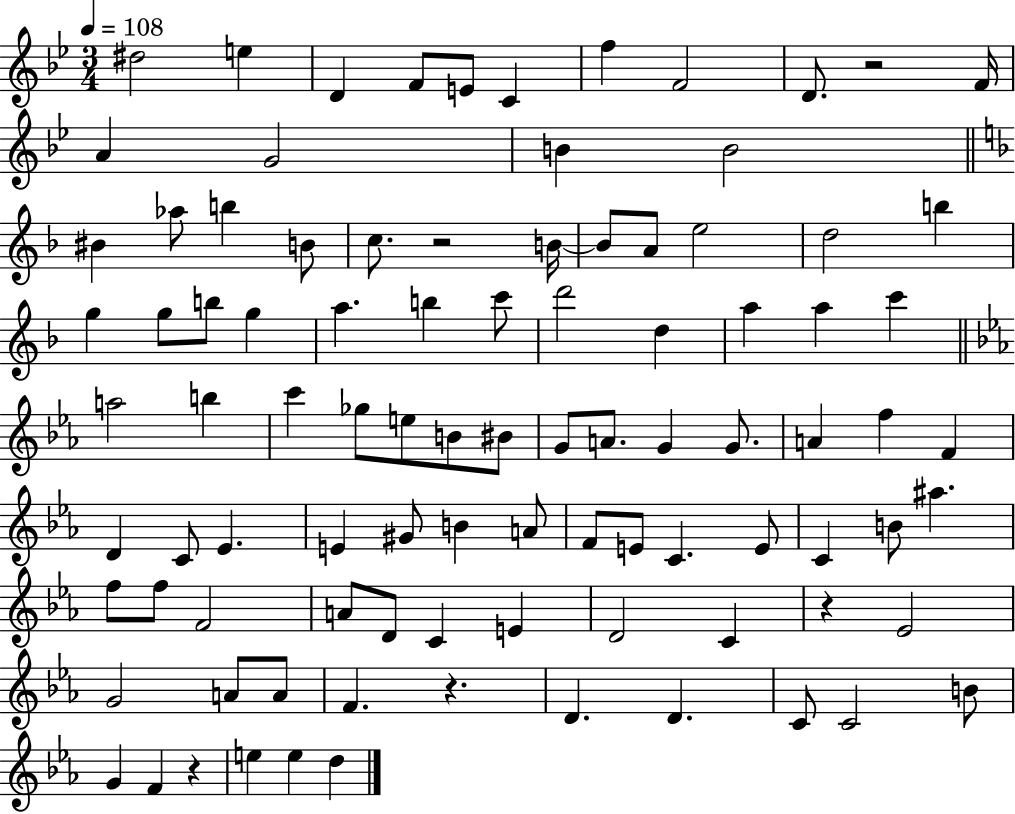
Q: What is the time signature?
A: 3/4